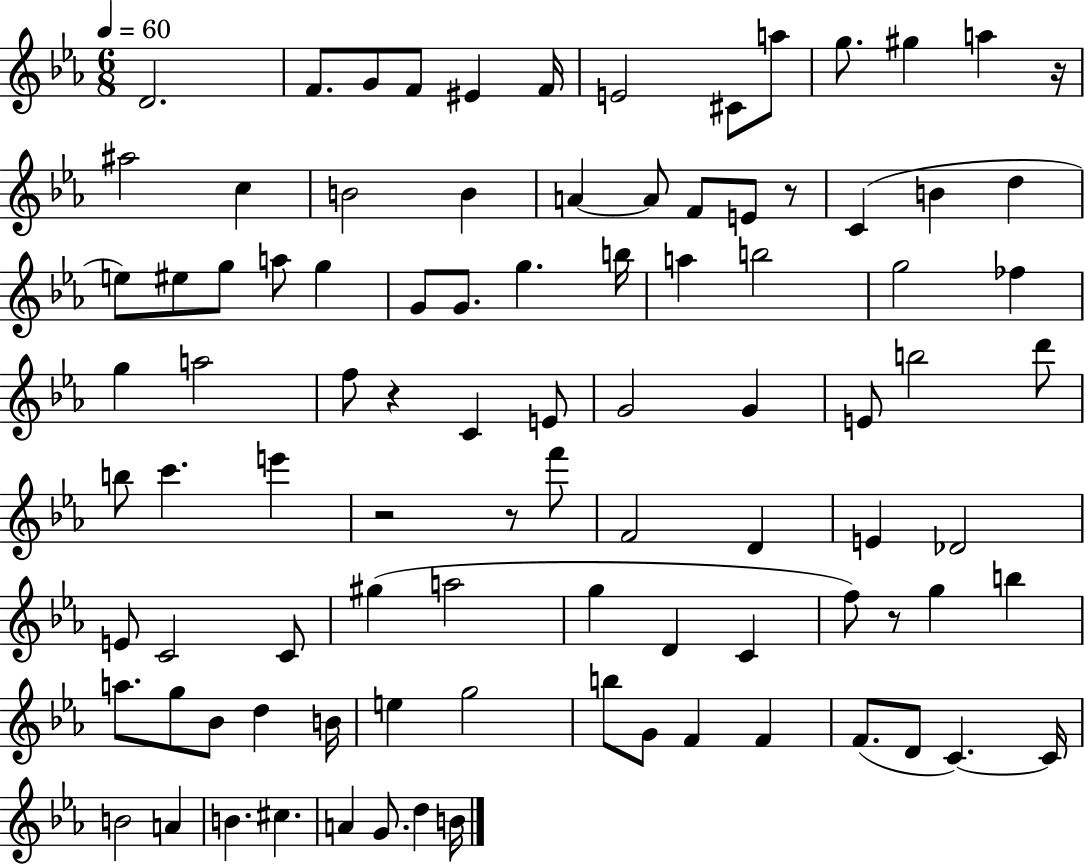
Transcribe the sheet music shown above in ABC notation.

X:1
T:
M:6/8
L:1/8
Q:1/4=60
K:Eb
D6 | F3/2 G F ^E2 F/2 | =E4 ^C =a | g3/2 ^g2 =a2 z/2 |
^a4 c2 | =B4 =B2 | =A2- =A F =E z | (C2 =B2 d2 |
=e) ^e g =a g2 | G G3/2 g3 =b/2 | =a2 =b4 | g4 _f2 |
g2 =a4 | f z2 C2 =E | G4 G2 | =E =b4 d' |
=b c'3 =e'2 | z4 z f' | F4 D2 | =E2 _D4 |
=E C4 C | (^g2 =a4 | g2 D2 C2 | f) z g2 =b2 |
=a3/2 g B d2 =B/2 | =e2 g4 | =b G F2 F2 | (F3/2 D C3-) C/2 |
=B4 =A2 | =B3 ^c3 | =A2 G3/2 d2 =B/2 |]